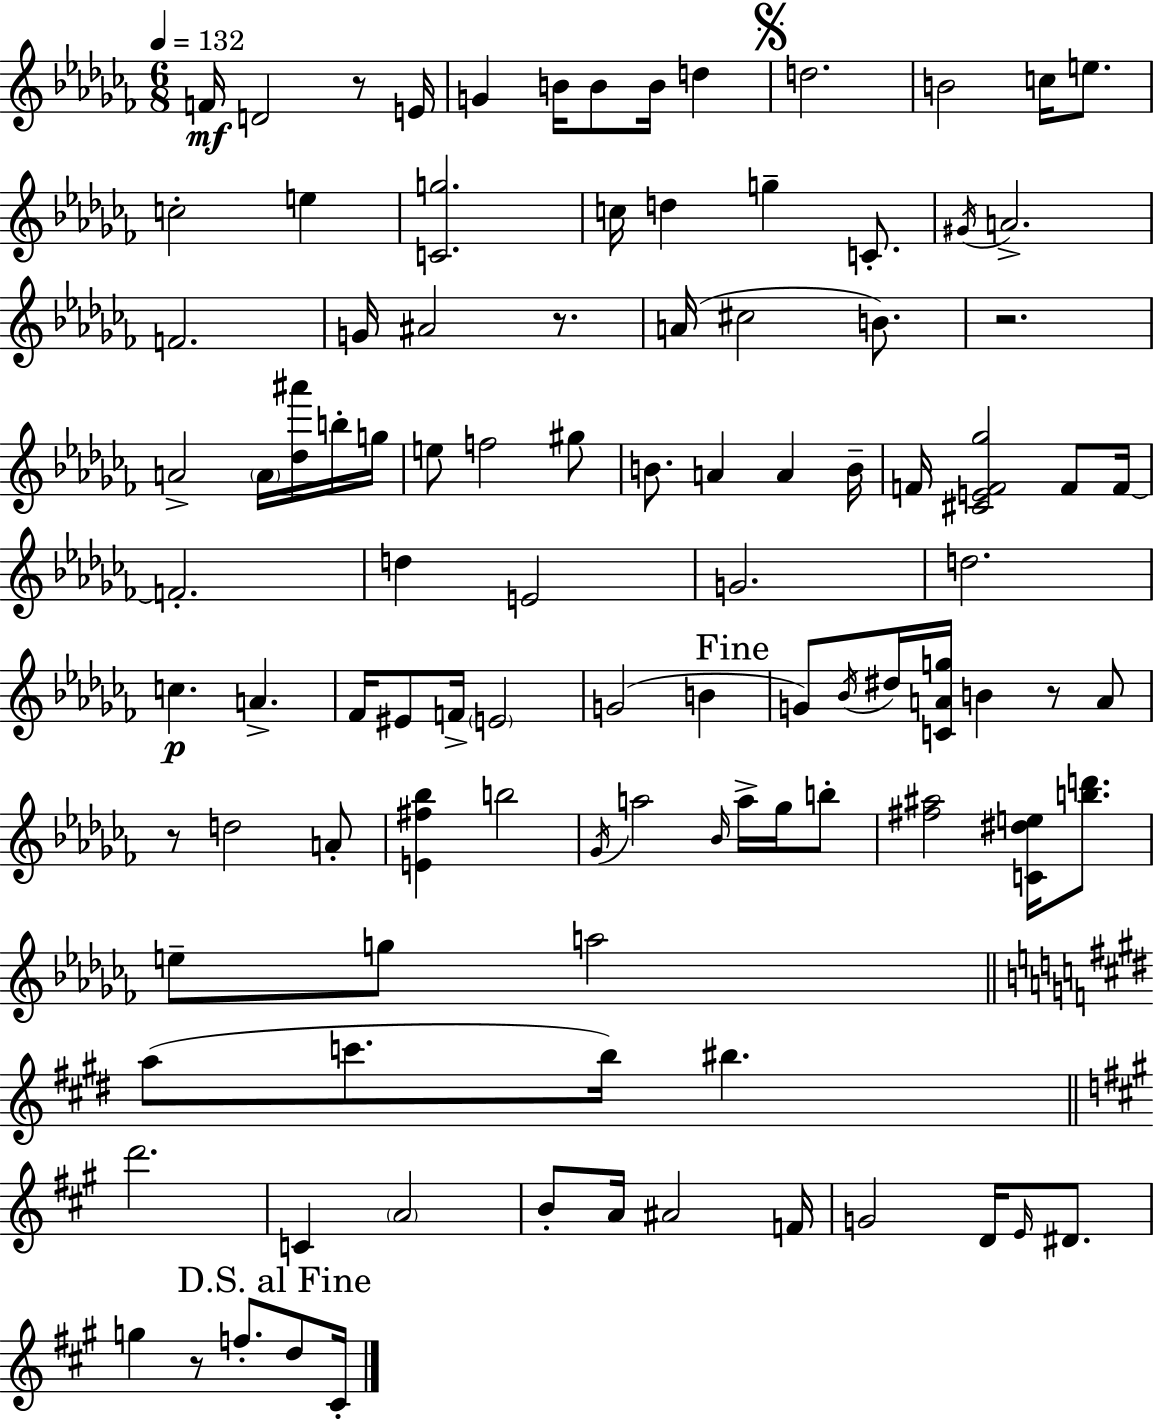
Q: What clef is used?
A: treble